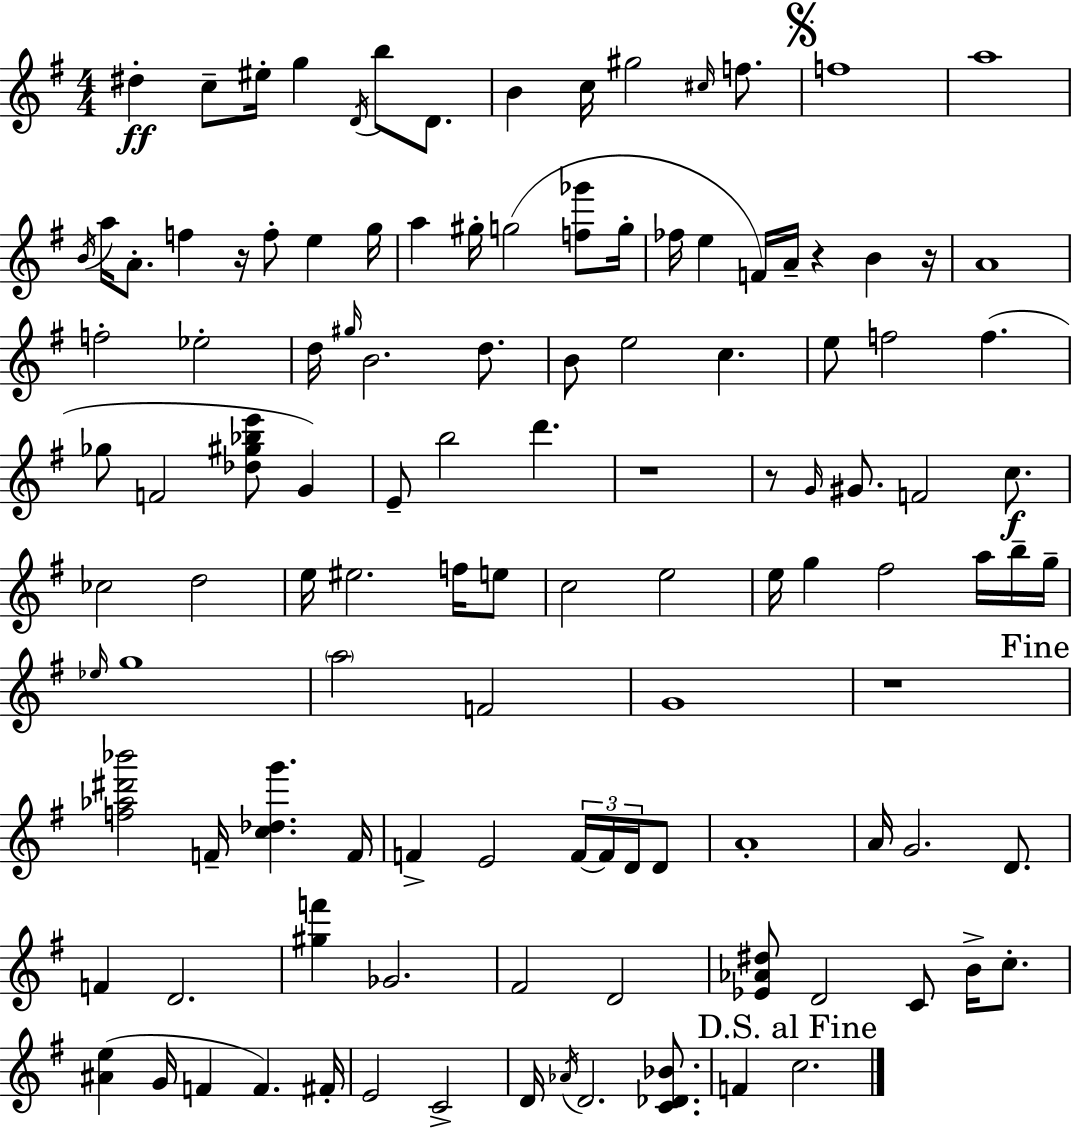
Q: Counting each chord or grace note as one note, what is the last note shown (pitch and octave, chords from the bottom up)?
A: C5